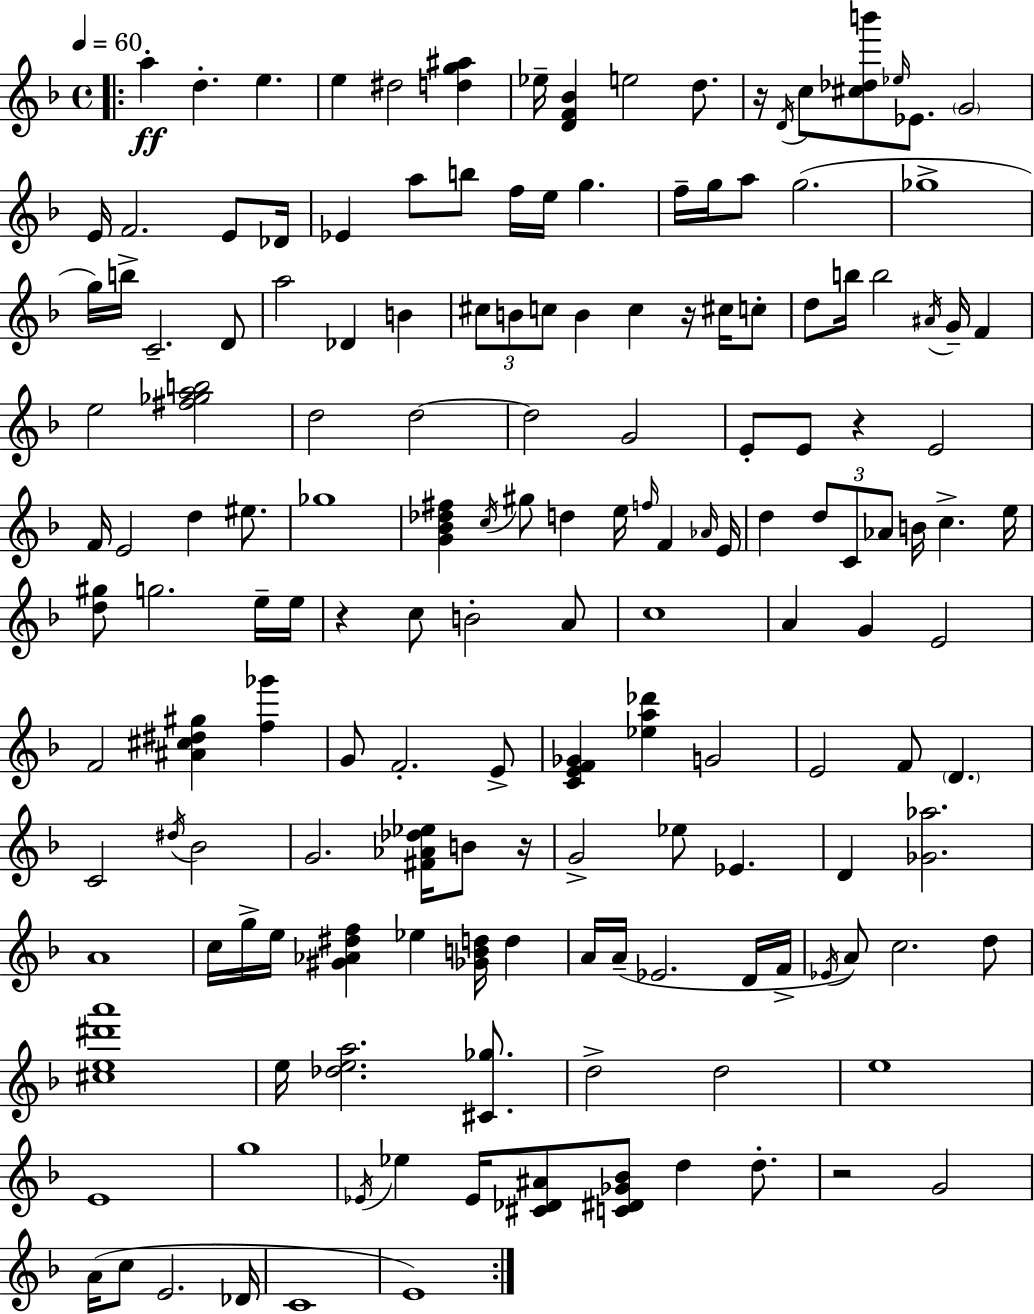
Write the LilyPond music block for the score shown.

{
  \clef treble
  \time 4/4
  \defaultTimeSignature
  \key f \major
  \tempo 4 = 60
  \repeat volta 2 { \bar ".|:" a''4-.\ff d''4.-. e''4. | e''4 dis''2 <d'' g'' ais''>4 | ees''16-- <d' f' bes'>4 e''2 d''8. | r16 \acciaccatura { d'16 } c''8 <cis'' des'' b'''>8 \grace { ees''16 } ees'8. \parenthesize g'2 | \break e'16 f'2. e'8 des'16 | ees'4 a''8 b''8 f''16 e''16 g''4. | f''16-- g''16 a''8 g''2.( | ges''1-> | \break g''16) b''16-> c'2.-- d'8 | a''2 des'4 b'4 | \tuplet 3/2 { cis''8 b'8 c''8 } b'4 c''4 r16 cis''16 c''8-. | d''8 b''16 b''2 \acciaccatura { ais'16 } g'16-- f'4 | \break e''2 <fis'' ges'' a'' b''>2 | d''2 d''2~ | d''2 g'2 | e'8-. e'8 r4 e'2 | \break f'16 e'2 d''4 eis''8. | ges''1 | <g' bes' des'' fis''>4 \acciaccatura { c''16 } gis''8 d''4 e''16 \grace { f''16 } f'4 \grace { aes'16 } e'16 | d''4 \tuplet 3/2 { d''8 c'8 aes'8 } b'16 c''4.-> e''16 | \break <d'' gis''>8 g''2. e''16-- e''16 | r4 c''8 b'2-. a'8 | c''1 | a'4 g'4 e'2 | \break f'2 <ais' cis'' dis'' gis''>4 <f'' ges'''>4 | g'8 f'2.-. e'8-> | <c' e' f' ges'>4 <ees'' a'' des'''>4 g'2 | e'2 f'8 \parenthesize d'4. | \break c'2 \acciaccatura { dis''16 } bes'2 | g'2. <fis' aes' des'' ees''>16 b'8 r16 | g'2-> ees''8 ees'4. | d'4 <ges' aes''>2. | \break a'1 | c''16 g''16-> e''16 <gis' aes' dis'' f''>4 ees''4 <ges' b' d''>16 d''4 | a'16 a'16--( ees'2. d'16 f'16-> | \acciaccatura { ees'16 }) a'8 c''2. d''8 | \break <cis'' e'' dis''' a'''>1 | e''16 <des'' e'' a''>2. <cis' ges''>8. | d''2-> d''2 | e''1 | \break e'1 | g''1 | \acciaccatura { ees'16 } ees''4 ees'16 <cis' des' ais'>8 <c' dis' ges' bes'>8 d''4 d''8.-. | r2 g'2 | \break a'16( c''8 e'2. des'16 | c'1 | e'1) | }
}